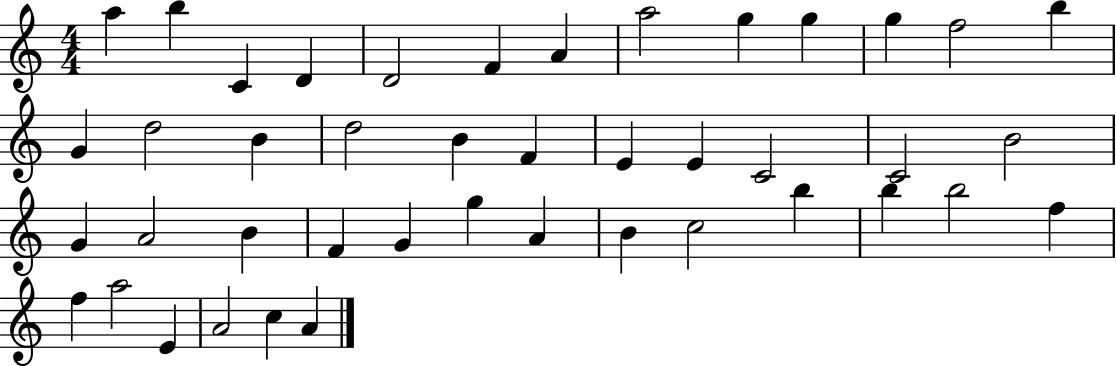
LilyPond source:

{
  \clef treble
  \numericTimeSignature
  \time 4/4
  \key c \major
  a''4 b''4 c'4 d'4 | d'2 f'4 a'4 | a''2 g''4 g''4 | g''4 f''2 b''4 | \break g'4 d''2 b'4 | d''2 b'4 f'4 | e'4 e'4 c'2 | c'2 b'2 | \break g'4 a'2 b'4 | f'4 g'4 g''4 a'4 | b'4 c''2 b''4 | b''4 b''2 f''4 | \break f''4 a''2 e'4 | a'2 c''4 a'4 | \bar "|."
}